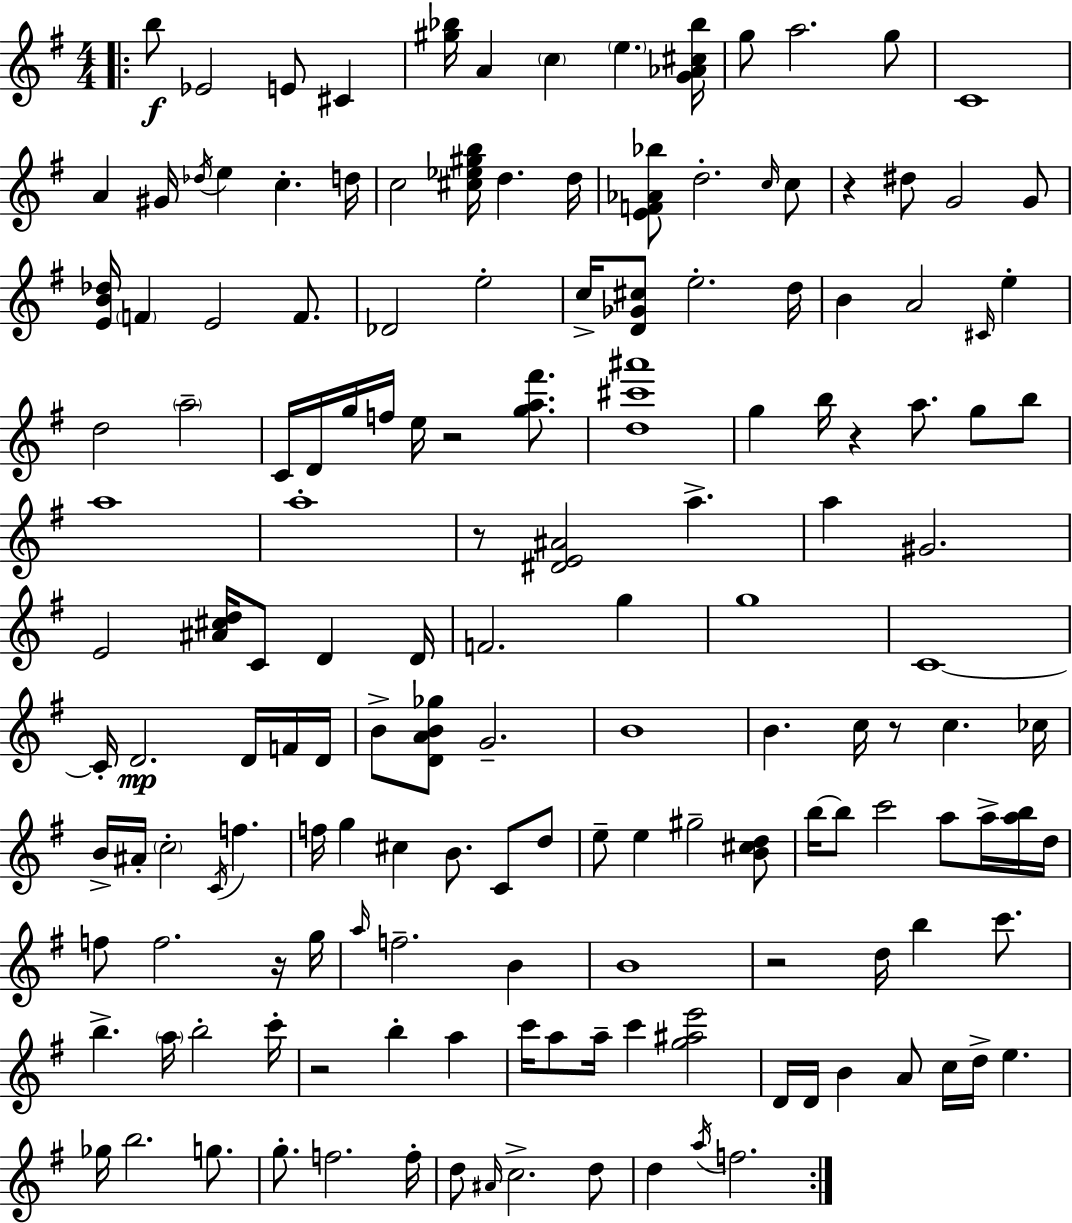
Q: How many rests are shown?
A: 8